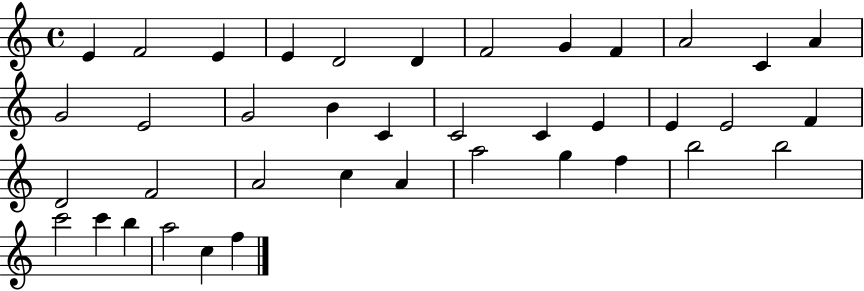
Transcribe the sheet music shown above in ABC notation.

X:1
T:
M:C
L:1/8
K:C
E2 F4 E2 | E2 D4 D2 | F4 G2 F2 | A4 C2 A2 |
G4 E4 | G4 B2 C2 | C4 C2 E2 | E2 E4 F2 |
D4 F4 | A4 c2 A2 | a4 g2 f2 | b4 b4 |
c'4 c'2 b2 | a4 c2 f2 |]